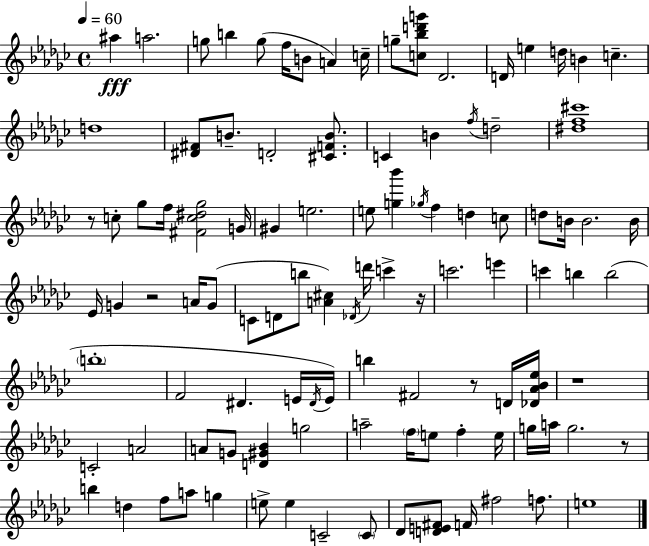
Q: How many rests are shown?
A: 6